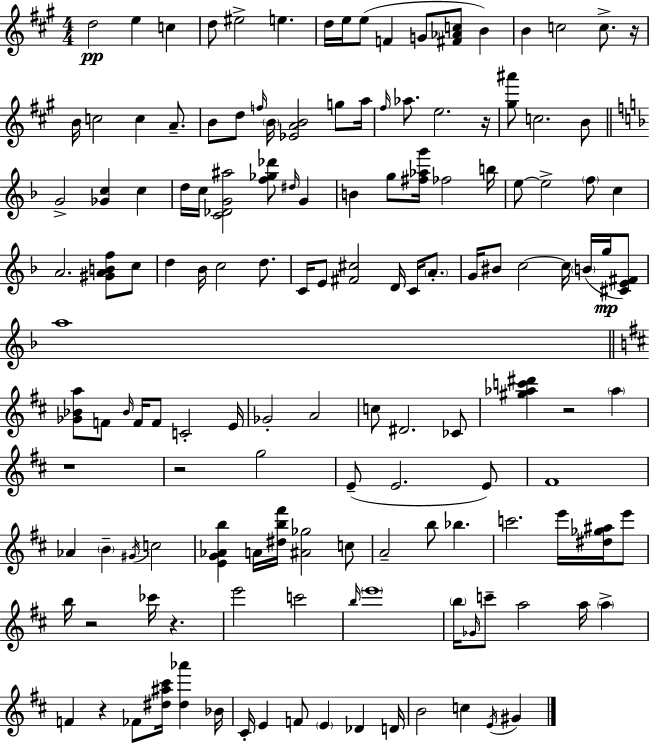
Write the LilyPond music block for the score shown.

{
  \clef treble
  \numericTimeSignature
  \time 4/4
  \key a \major
  d''2\pp e''4 c''4 | d''8 eis''2-> e''4. | d''16 e''16 e''8( f'4 g'8 <fis' aes' c''>8 b'4) | b'4 c''2 c''8.-> r16 | \break b'16 c''2 c''4 a'8.-- | b'8 d''8 \grace { f''16 } \parenthesize b'16 <ees' a' b'>2 g''8 a''16 | \grace { fis''16 } aes''8. e''2. r16 | <gis'' ais'''>8 c''2. b'8 | \break \bar "||" \break \key f \major g'2-> <ges' c''>4 c''4 | d''16 c''16 <c' des' g' ais''>2 <f'' ges'' des'''>8 \grace { dis''16 } g'4 | b'4 g''8 <fis'' aes'' g'''>16 fes''2 b''16 | e''8~ e''2-> \parenthesize f''8 c''4 | \break a'2. <gis' a' b' f''>8 c''8 | d''4 bes'16 c''2 d''8. | c'16 e'8 <fis' cis''>2 d'16 c'16 \parenthesize a'8.-. | g'16 bis'8 c''2~ c''16 \parenthesize b'16( g''16\mp <cis' e' fis'>8) | \break a''1 | \bar "||" \break \key d \major <ges' bes' a''>8 f'8 \grace { bes'16 } f'16 f'8 c'2-. e'16 | ges'2-. a'2 | c''8 dis'2. ces'8 | <gis'' aes'' c''' dis'''>4 r2 \parenthesize aes''4 | \break r1 | r2 g''2 | e'8--( e'2. e'8) | fis'1 | \break aes'4 \parenthesize b'4-- \acciaccatura { gis'16 } c''2 | <e' g' aes' b''>4 a'16 <dis'' b'' fis'''>16 <ais' ges''>2 c''8 | a'2-- b''8 bes''4. | c'''2. e'''16 <dis'' ges'' ais''>16 e'''8 | \break b''16 r2 ces'''16 r4. | e'''2 c'''2 | \grace { b''16 } \parenthesize e'''1 | \parenthesize b''16 \grace { ges'16 } c'''8-- a''2 a''16 \parenthesize a''4-> | \break f'4 r4 fes'8 <dis'' ais'' cis'''>16 <dis'' aes'''>4 bes'16 | cis'16-. e'4 f'8 \parenthesize e'4 des'4 d'16 | b'2 c''4 \acciaccatura { e'16 } gis'4 | \bar "|."
}